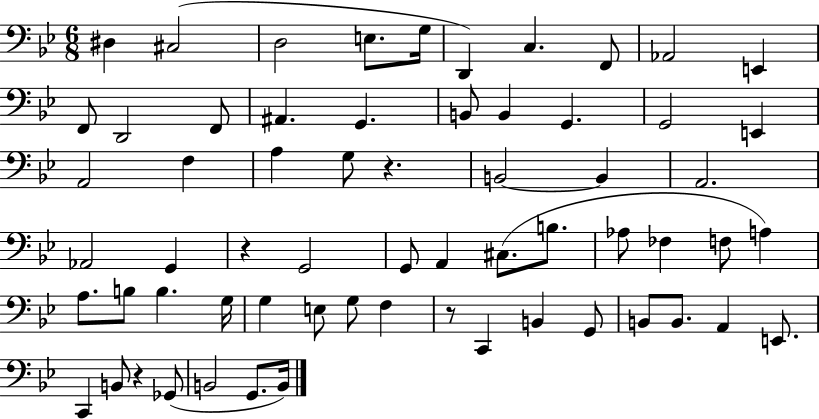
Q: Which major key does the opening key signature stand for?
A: Bb major